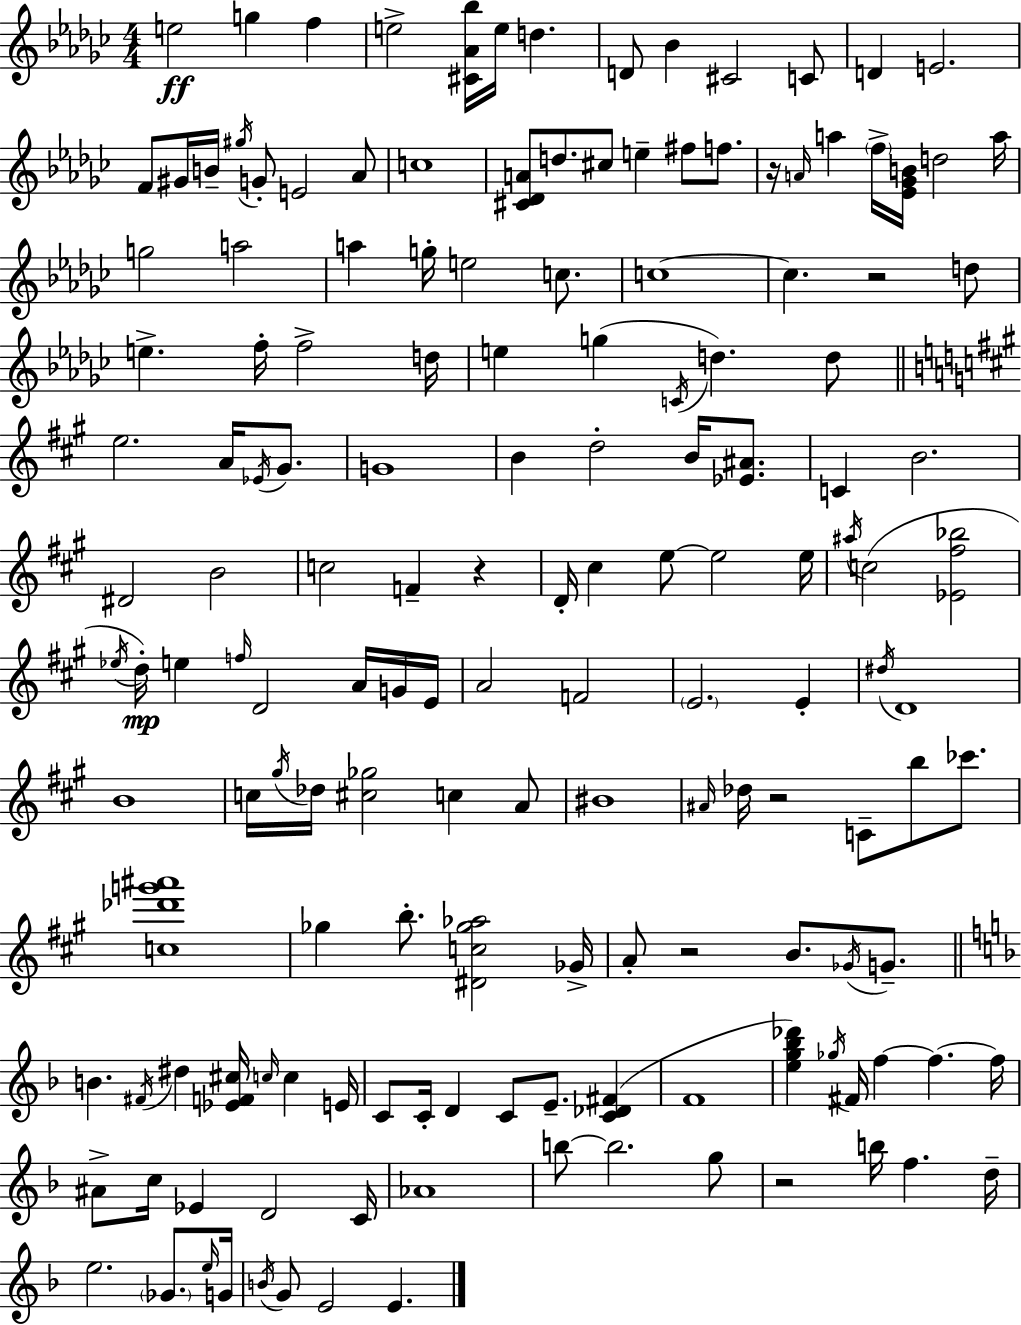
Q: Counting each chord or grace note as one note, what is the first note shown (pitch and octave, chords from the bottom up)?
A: E5